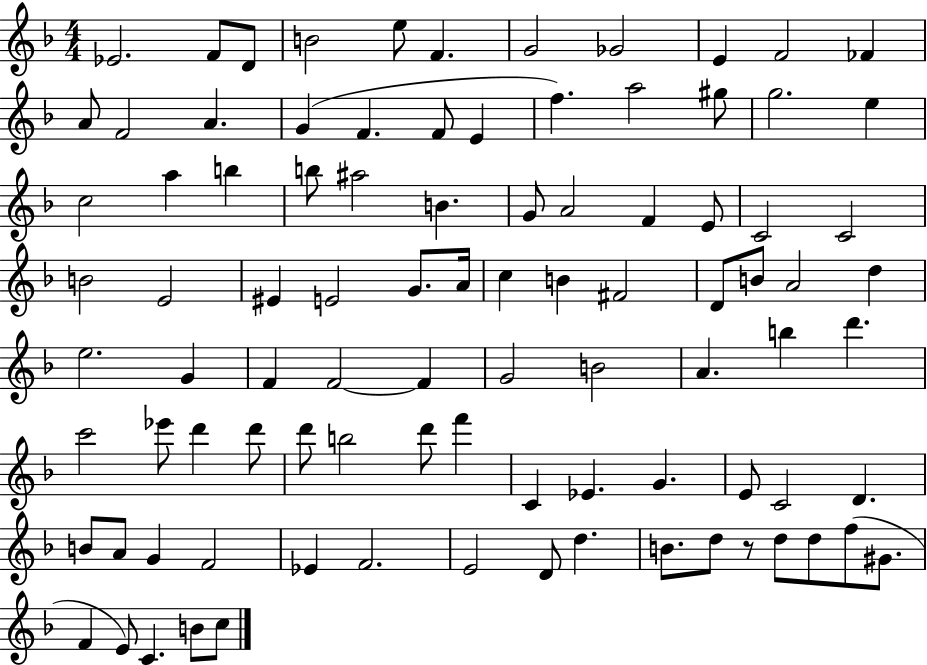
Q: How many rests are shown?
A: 1